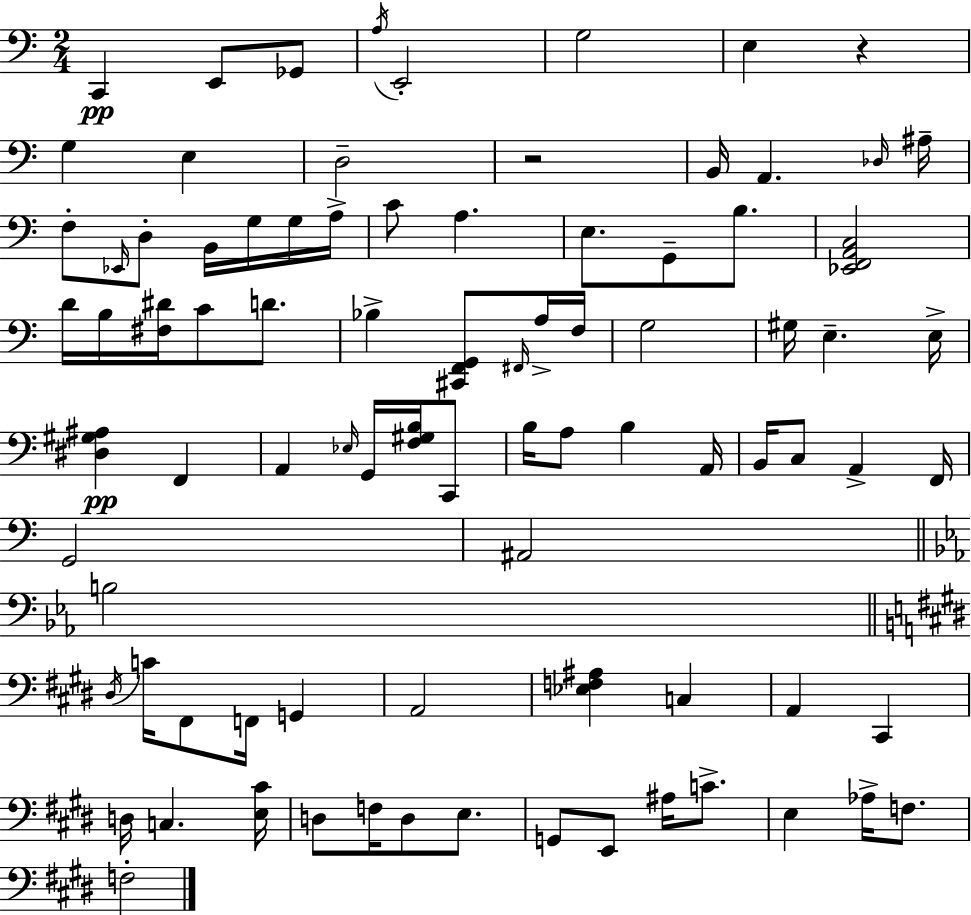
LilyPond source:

{
  \clef bass
  \numericTimeSignature
  \time 2/4
  \key a \minor
  c,4\pp e,8 ges,8 | \acciaccatura { a16 } e,2-. | g2 | e4 r4 | \break g4 e4 | d2-- | r2 | b,16 a,4. \grace { des16 } ais16-- | \break f8-. \grace { ees,16 } d8-. b,16 g16 g16 a16-> | c'8 a4. | e8. g,8-- b8. | <ees, f, a, c>2 | \break d'16 b16 <fis dis'>16 c'8 d'8. | bes4-> <cis, f, g,>8 \grace { fis,16 } a16-> f16 | g2 | gis16 e4.-- e16-> | \break <dis gis ais>4\pp f,4 | a,4 \grace { ees16 } g,16 <f gis b>16 c,8 | b16 a8 b4 a,16 | b,16 c8 a,4-> f,16 | \break g,2 | ais,2 | \bar "||" \break \key ees \major b2 | \bar "||" \break \key e \major \acciaccatura { dis16 } c'16 fis,8 f,16 g,4 | a,2 | <ees f ais>4 c4 | a,4 cis,4 | \break d16 c4. <e cis'>16 | d8 f16 d8 e8. | g,8 e,8 ais16 c'8.-> | e4 aes16-> f8. | \break f2-. | \bar "|."
}